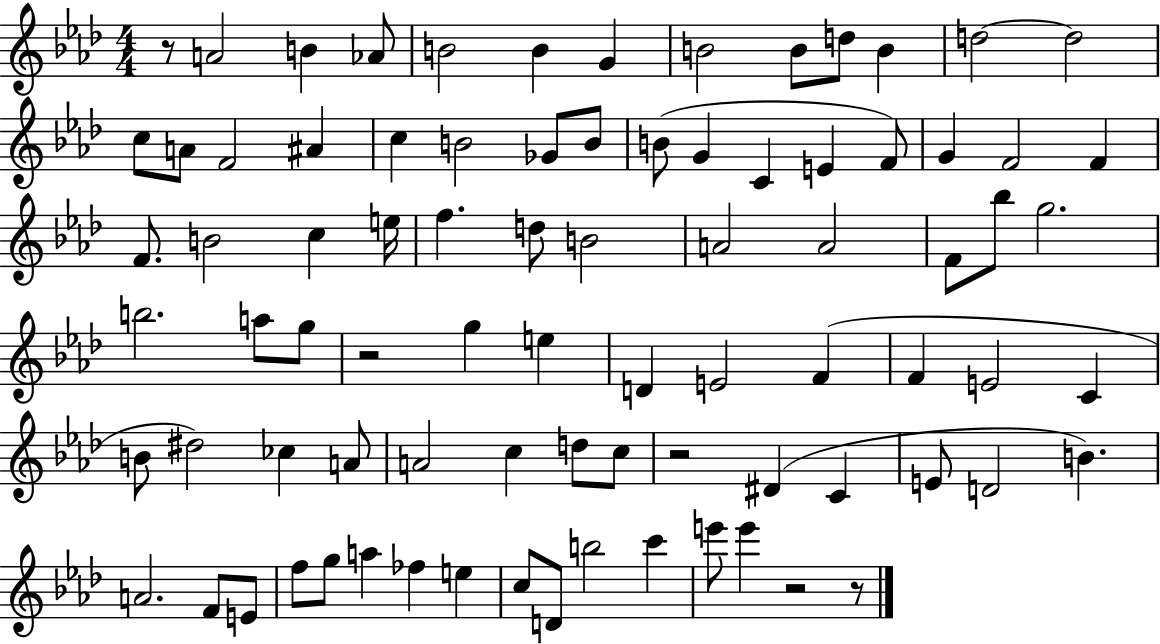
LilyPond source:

{
  \clef treble
  \numericTimeSignature
  \time 4/4
  \key aes \major
  r8 a'2 b'4 aes'8 | b'2 b'4 g'4 | b'2 b'8 d''8 b'4 | d''2~ d''2 | \break c''8 a'8 f'2 ais'4 | c''4 b'2 ges'8 b'8 | b'8( g'4 c'4 e'4 f'8) | g'4 f'2 f'4 | \break f'8. b'2 c''4 e''16 | f''4. d''8 b'2 | a'2 a'2 | f'8 bes''8 g''2. | \break b''2. a''8 g''8 | r2 g''4 e''4 | d'4 e'2 f'4( | f'4 e'2 c'4 | \break b'8 dis''2) ces''4 a'8 | a'2 c''4 d''8 c''8 | r2 dis'4( c'4 | e'8 d'2 b'4.) | \break a'2. f'8 e'8 | f''8 g''8 a''4 fes''4 e''4 | c''8 d'8 b''2 c'''4 | e'''8 e'''4 r2 r8 | \break \bar "|."
}